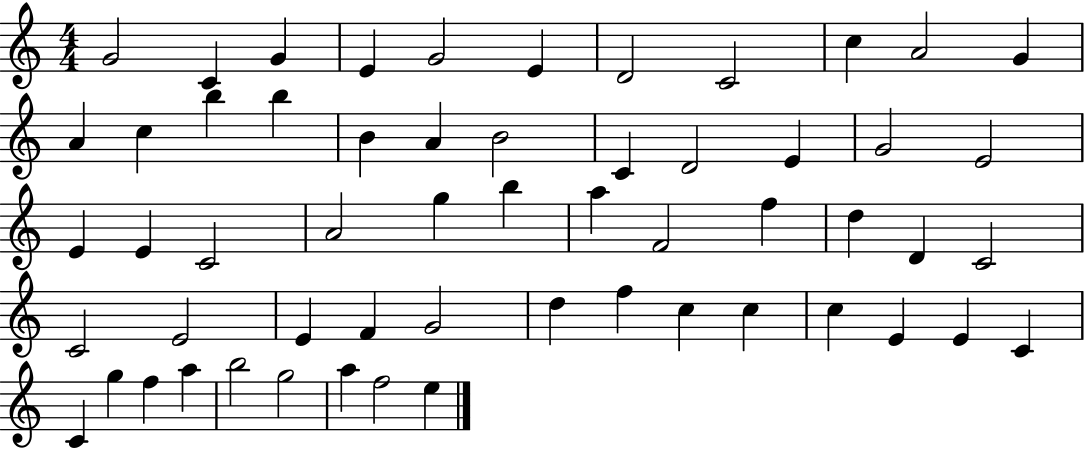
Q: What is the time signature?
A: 4/4